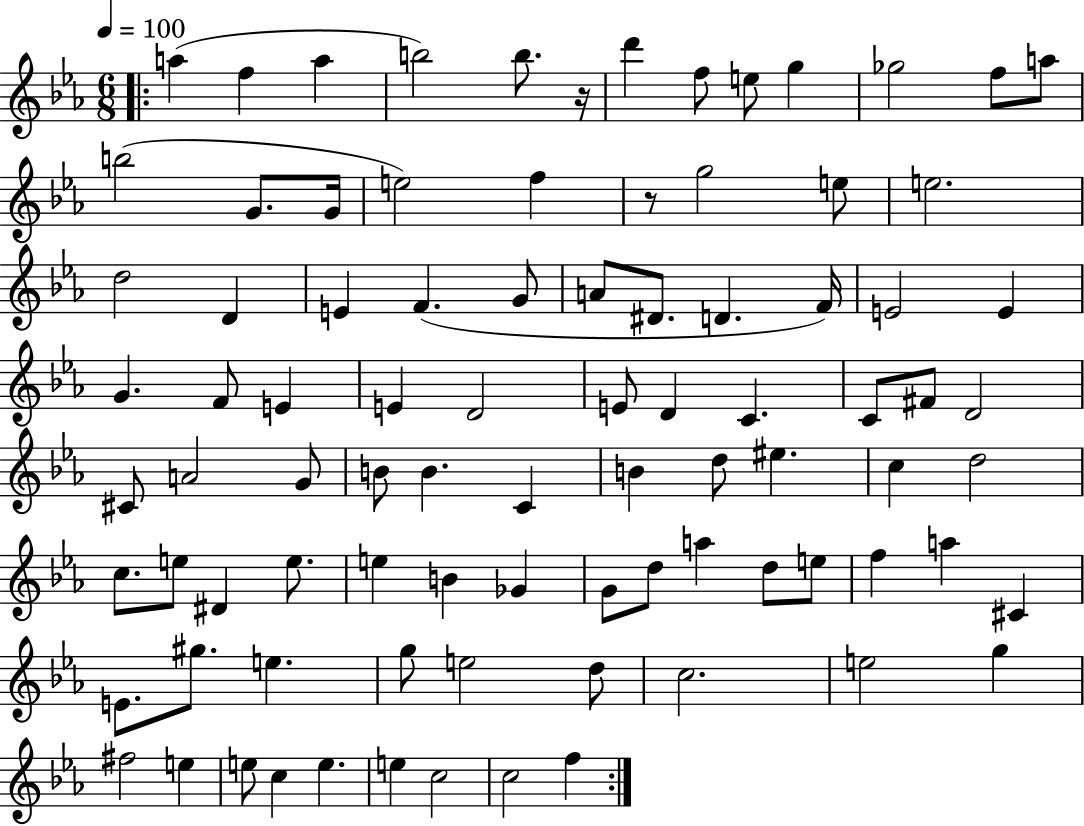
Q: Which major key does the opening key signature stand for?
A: Eb major